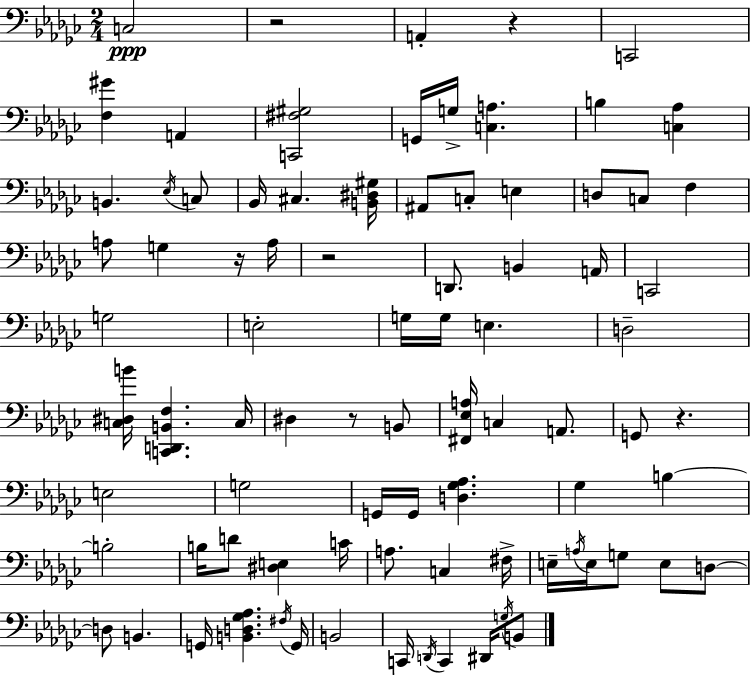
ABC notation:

X:1
T:
M:2/4
L:1/8
K:Ebm clef=bass
!ppp!=C,4 | z4 | .=A,,2 z2 | =C,,4 |
[F,^G]2 =A,,2 | [=C,,^F,^G,]4 | =G,,/2 !accent!=G,/2 [=C,=A,]3 | =B,2 [=C,A,]2 |
=B,,3 {/E,/2} =C, | B,,/2 ^C,3 [=B,,^D,^G,]/2 | ^A,, .=C, =E,2 | =D, =C, F,2 |
=A, =G,2 z/2 =A,/2 | z4 | =D,,3/2 =B,,2 =A,,/2 | =C,,4 |
=G,4 | .=E,4 | =G,/2 =G,/2 =E,3 | !tenuto!=D,4 |
[=C,^D,=B]/2 [=C,,=D,,=B,,F,]3 =C,/2 | ^D,2 z =B,, | [^F,,E,=A,]/2 =C,2 =A,,3/2 | =G,, z3 |
=E,4 | =G,4 | =G,,/2 =G,,/2 [=D,_G,A,]3 | G,2 =B,2- |
.=B,4 | =B,/2 =D [^D,=E,]2 =C/2 | =A,3/2 =C,2 !accent!^F,/2 | !tenuto!=E,/2 {/=A,/2} =E,/2 =G, =E, =D,- |
=D, =B,,3 | =G,,/2 [=B,,=D,_G,A,]3 {/^F,/2} =G,,/2 | =B,,4 | =C,,/2 {/=D,,/2} =C,,2 ^D,,/2 {/=G,/2} =B,, |]